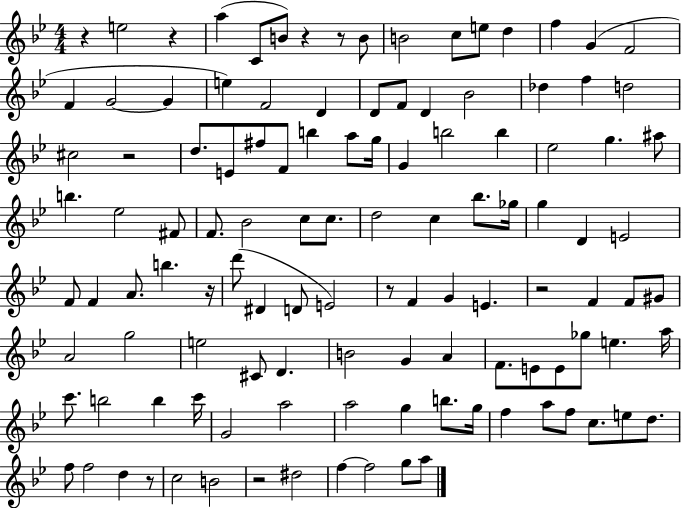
{
  \clef treble
  \numericTimeSignature
  \time 4/4
  \key bes \major
  r4 e''2 r4 | a''4( c'8 b'8) r4 r8 b'8 | b'2 c''8 e''8 d''4 | f''4 g'4( f'2 | \break f'4 g'2~ g'4 | e''4) f'2 d'4 | d'8 f'8 d'4 bes'2 | des''4 f''4 d''2 | \break cis''2 r2 | d''8. e'8 fis''8 f'8 b''4 a''8 g''16 | g'4 b''2 b''4 | ees''2 g''4. ais''8 | \break b''4. ees''2 fis'8 | f'8. bes'2 c''8 c''8. | d''2 c''4 bes''8. ges''16 | g''4 d'4 e'2 | \break f'8 f'4 a'8. b''4. r16 | d'''8( dis'4 d'8 e'2) | r8 f'4 g'4 e'4. | r2 f'4 f'8 gis'8 | \break a'2 g''2 | e''2 cis'8 d'4. | b'2 g'4 a'4 | f'8. e'8 e'8 ges''8 e''4. a''16 | \break c'''8. b''2 b''4 c'''16 | g'2 a''2 | a''2 g''4 b''8. g''16 | f''4 a''8 f''8 c''8. e''8 d''8. | \break f''8 f''2 d''4 r8 | c''2 b'2 | r2 dis''2 | f''4~ f''2 g''8 a''8 | \break \bar "|."
}